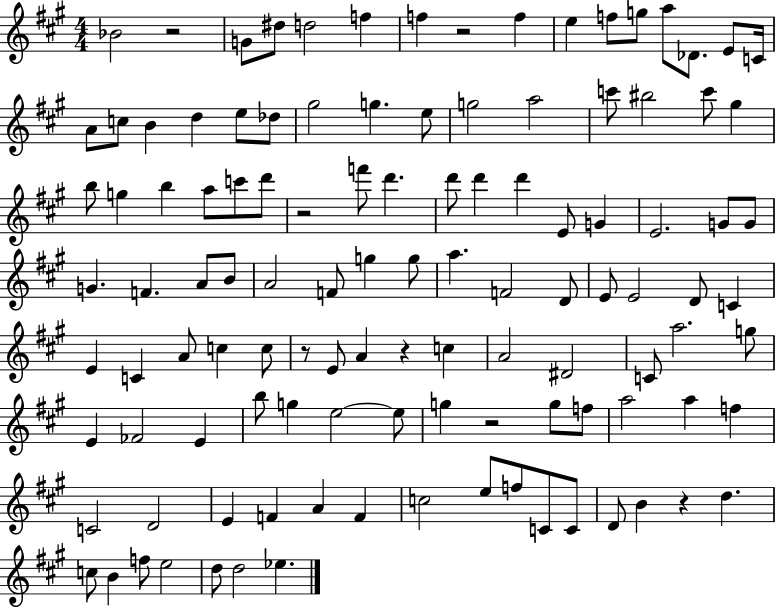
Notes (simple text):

Bb4/h R/h G4/e D#5/e D5/h F5/q F5/q R/h F5/q E5/q F5/e G5/e A5/e Db4/e. E4/e C4/s A4/e C5/e B4/q D5/q E5/e Db5/e G#5/h G5/q. E5/e G5/h A5/h C6/e B#5/h C6/e G#5/q B5/e G5/q B5/q A5/e C6/e D6/e R/h F6/e D6/q. D6/e D6/q D6/q E4/e G4/q E4/h. G4/e G4/e G4/q. F4/q. A4/e B4/e A4/h F4/e G5/q G5/e A5/q. F4/h D4/e E4/e E4/h D4/e C4/q E4/q C4/q A4/e C5/q C5/e R/e E4/e A4/q R/q C5/q A4/h D#4/h C4/e A5/h. G5/e E4/q Fb4/h E4/q B5/e G5/q E5/h E5/e G5/q R/h G5/e F5/e A5/h A5/q F5/q C4/h D4/h E4/q F4/q A4/q F4/q C5/h E5/e F5/e C4/e C4/e D4/e B4/q R/q D5/q. C5/e B4/q F5/e E5/h D5/e D5/h Eb5/q.